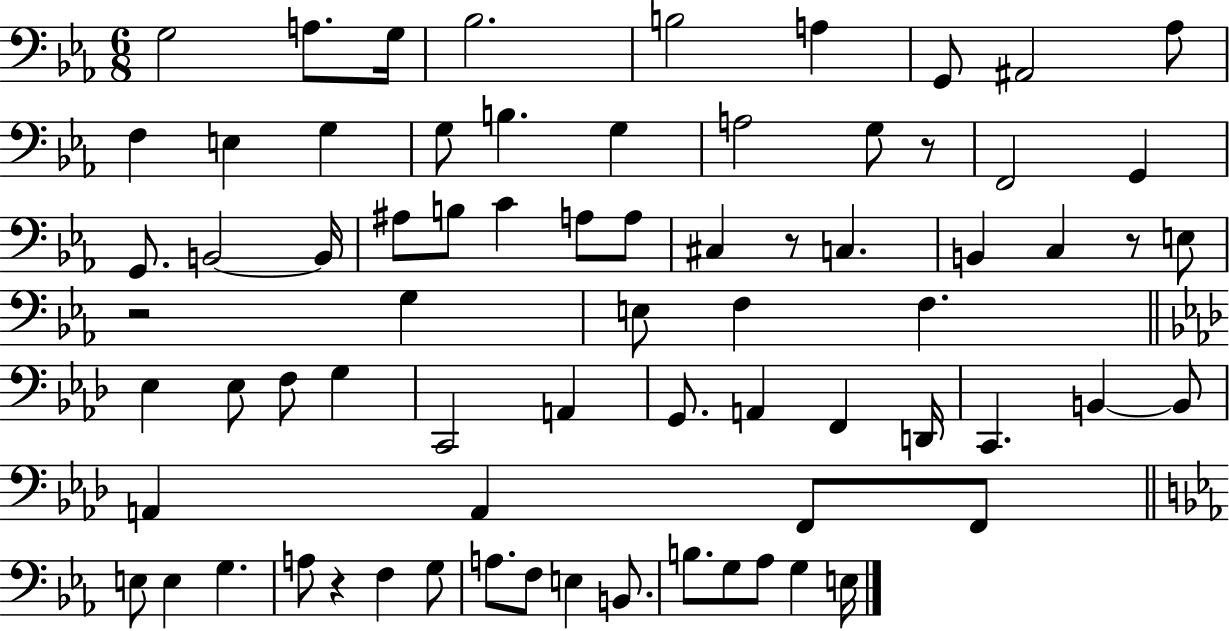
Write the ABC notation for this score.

X:1
T:
M:6/8
L:1/8
K:Eb clef=bass
G,4 =A,3/2 G,/2 | B,6 | =B,4 =A,2 | G,, ^A,,4 _A, |
F,2 =E,2 G,2 | G, =B,3 G,2 | =A,4 G, z | F,,4 G,,2 |
G,,3/2 =B,,4- =B,,/2 | ^A, =B, C2 =A, =A, | ^C,2 z =C,3 | =B,,2 C,2 z =E, |
z4 G,2 | =E, F,2 F,3 ||
K:Ab clef=bass
E,2 E, F, G,2 | C,,4 =A,,2 | G,,3/2 =A,,2 F,,2 =D,,/2 | C,,3 =B,,2- =B,, |
=A,,2 =A,,2 F,, F,, ||
K:Eb clef=bass
=E, =E,2 G,3 | =A, z2 F,2 G, | =A,3/2 F, =E,2 =B,,3/2 | =B,3/2 G, A, G,2 =E,/2 |]